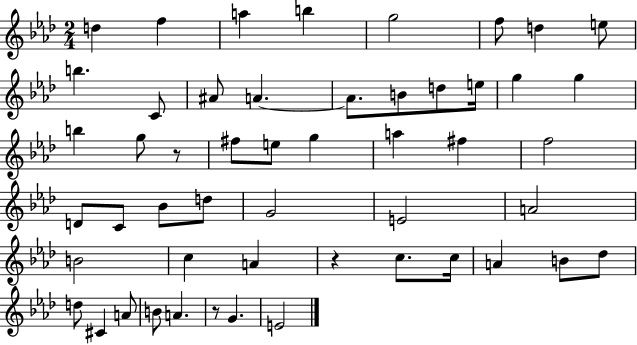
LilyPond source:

{
  \clef treble
  \numericTimeSignature
  \time 2/4
  \key aes \major
  d''4 f''4 | a''4 b''4 | g''2 | f''8 d''4 e''8 | \break b''4. c'8 | ais'8 a'4.~ | a'8. b'8 d''8 e''16 | g''4 g''4 | \break b''4 g''8 r8 | fis''8 e''8 g''4 | a''4 fis''4 | f''2 | \break d'8 c'8 bes'8 d''8 | g'2 | e'2 | a'2 | \break b'2 | c''4 a'4 | r4 c''8. c''16 | a'4 b'8 des''8 | \break d''8 cis'4 a'8 | b'8 a'4. | r8 g'4. | e'2 | \break \bar "|."
}